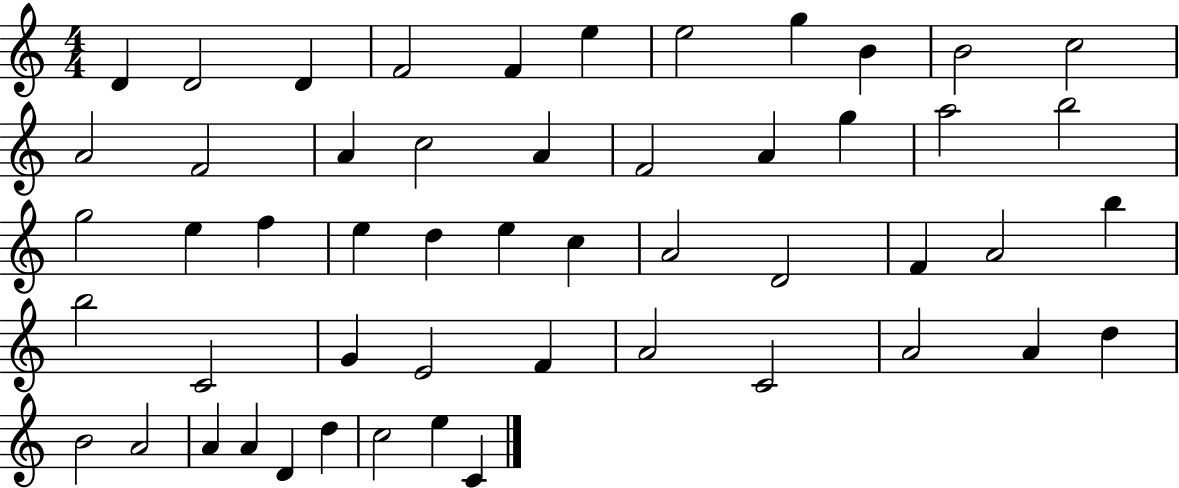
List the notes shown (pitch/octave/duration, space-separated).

D4/q D4/h D4/q F4/h F4/q E5/q E5/h G5/q B4/q B4/h C5/h A4/h F4/h A4/q C5/h A4/q F4/h A4/q G5/q A5/h B5/h G5/h E5/q F5/q E5/q D5/q E5/q C5/q A4/h D4/h F4/q A4/h B5/q B5/h C4/h G4/q E4/h F4/q A4/h C4/h A4/h A4/q D5/q B4/h A4/h A4/q A4/q D4/q D5/q C5/h E5/q C4/q